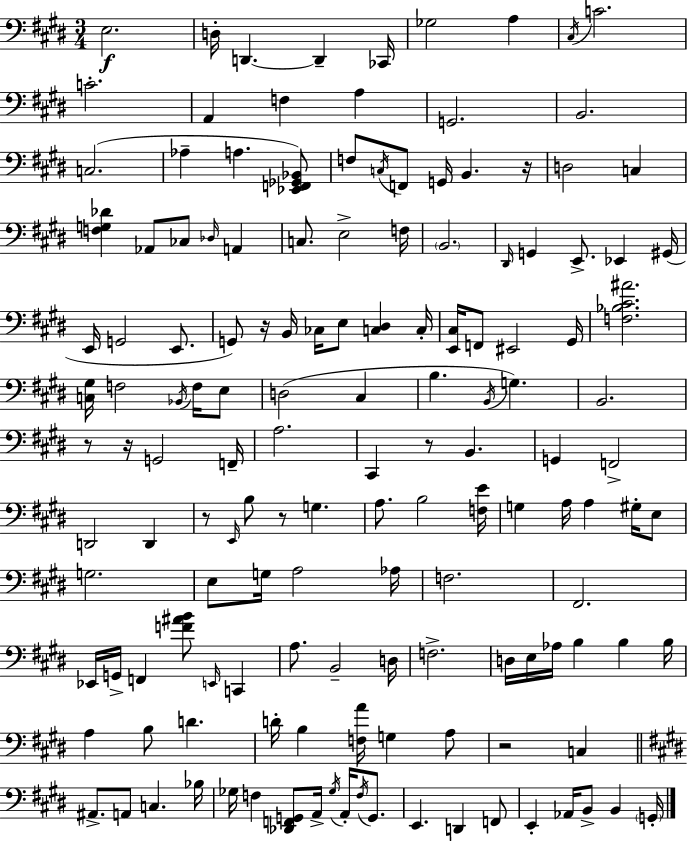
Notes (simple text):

E3/h. D3/s D2/q. D2/q Cb2/s Gb3/h A3/q {C#3/s} C4/h. C4/h. A2/q F3/q A3/q G2/h. B2/h. C3/h. Ab3/q A3/q. [Eb2,F2,Gb2,Bb2]/e F3/e {C3/s} F2/e G2/s B2/q. R/s D3/h C3/q [F3,G3,Db4]/q Ab2/e Cb3/e {Db3/s} A2/q C3/e. E3/h F3/s B2/h. {D#2/s} G2/q E2/e. Eb2/q G#2/s E2/s G2/h E2/e. G2/e R/s B2/s Cb3/s E3/e [C3,D#3]/q C3/s [E2,C#3]/s F2/e E#2/h G#2/s [F3,Bb3,C#4,A#4]/h. [C3,G#3]/s F3/h {Bb2/s} F3/s E3/e D3/h C#3/q B3/q. {B2/s} G3/q. B2/h. R/e R/s G2/h F2/s A3/h. C#2/q R/e B2/q. G2/q F2/h D2/h D2/q R/e {E2/s} B3/e R/e G3/q. A3/e. B3/h [F3,E4]/s G3/q A3/s A3/q G#3/s E3/e G3/h. E3/e G3/s A3/h Ab3/s F3/h. F#2/h. Eb2/s G2/s F2/q [F4,A#4,B4]/e {E2/s} C2/q A3/e. B2/h D3/s F3/h. D3/s E3/s Ab3/s B3/q B3/q B3/s A3/q B3/e D4/q. D4/s B3/q [F3,A4]/s G3/q A3/e R/h C3/q A#2/e. A2/e C3/q. Bb3/s Gb3/s F3/q [Db2,F2,G2]/e A2/s {Gb3/s} A2/s {F3/s} G2/e. E2/q. D2/q F2/e E2/q Ab2/s B2/e B2/q G2/s